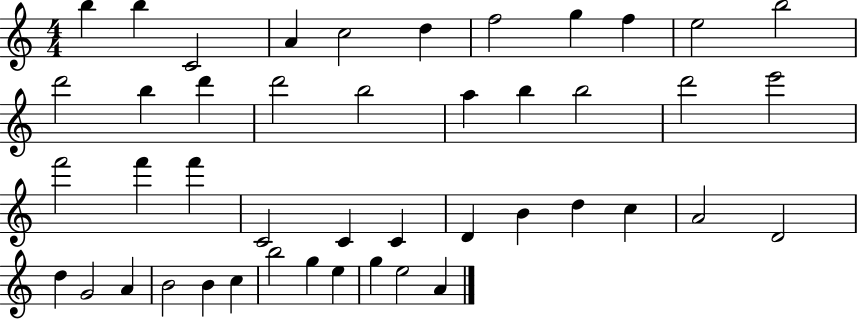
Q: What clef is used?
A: treble